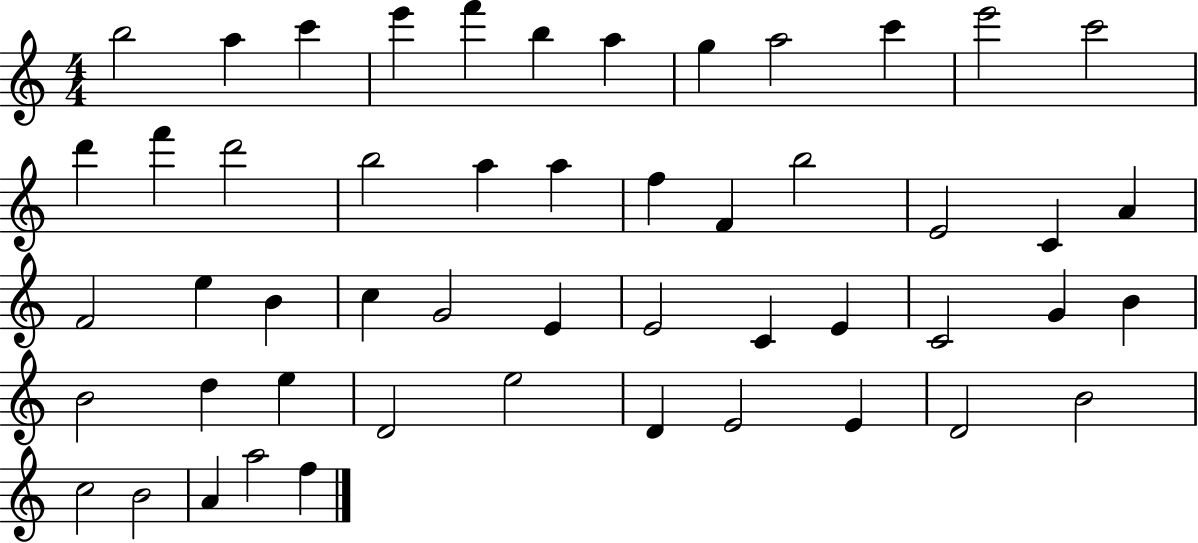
B5/h A5/q C6/q E6/q F6/q B5/q A5/q G5/q A5/h C6/q E6/h C6/h D6/q F6/q D6/h B5/h A5/q A5/q F5/q F4/q B5/h E4/h C4/q A4/q F4/h E5/q B4/q C5/q G4/h E4/q E4/h C4/q E4/q C4/h G4/q B4/q B4/h D5/q E5/q D4/h E5/h D4/q E4/h E4/q D4/h B4/h C5/h B4/h A4/q A5/h F5/q